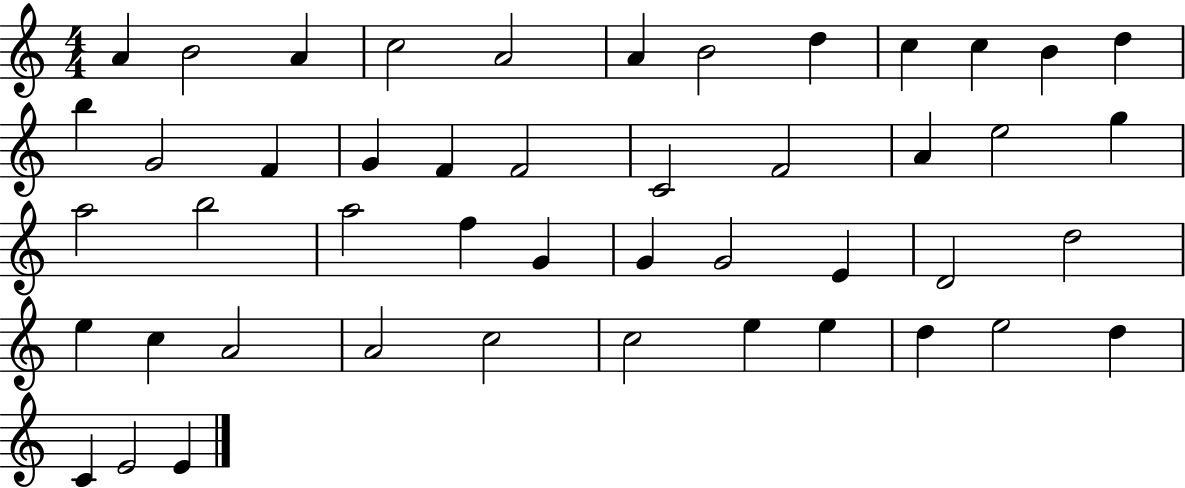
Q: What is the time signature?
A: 4/4